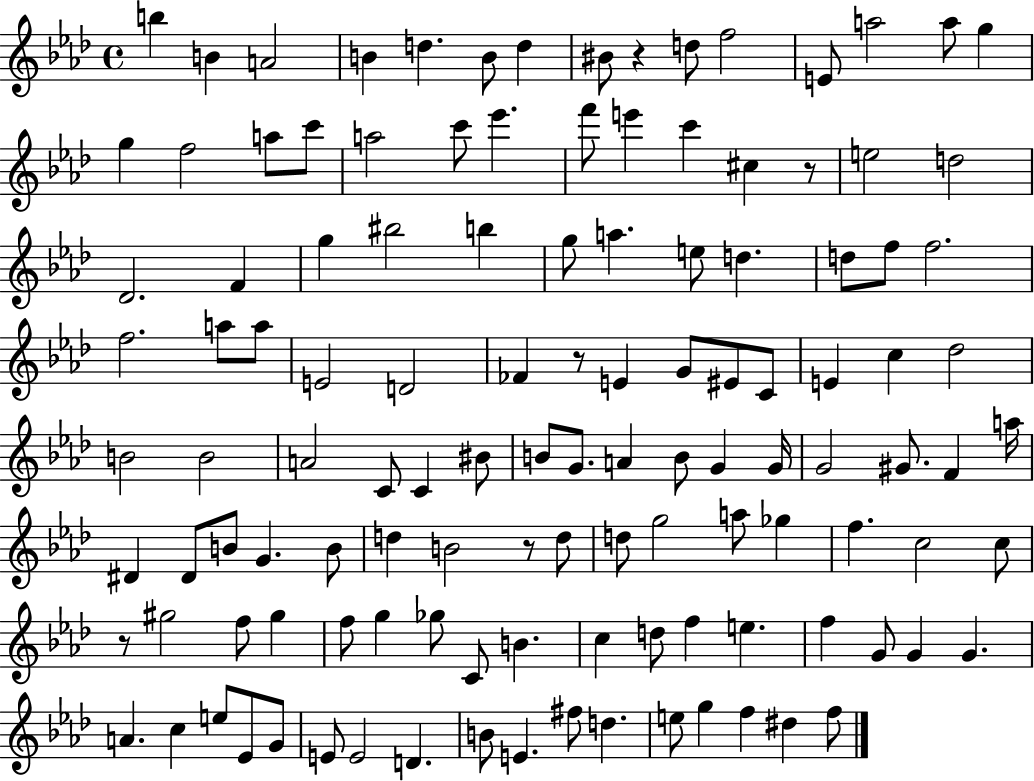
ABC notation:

X:1
T:
M:C
L:1/8
K:Ab
=b2 =B2 =A4 | =B2 =d3 =B =d2 | ^B z2 =d f4 | =E =a4 =a g2 |
g2 f4 =a c' | =a4 c' e'3 | f' =e'2 c'2 ^c2 z | =e4 =d4 |
D6 F2 | g2 ^b4 =b2 | g =a3 =e =d3 | =d f f6 |
f6 =a =a | =E4 =D4 | _F2 z =E2 G ^E C | =E2 c2 d4 |
=B4 =B4 | =A4 C C2 ^B | =B G3/2 =A2 =B G2 G/2 | G4 ^G3/2 F2 =a/2 |
^D2 ^D =B G3 =B | =d2 =B4 z =d | =d g4 =a _g2 | f3 c4 c |
z ^g4 f ^g2 | f g2 _g C =B3 | c2 =d f2 =e3 | f2 G G2 G3 |
=A3 c2 =e _E G | =E =E4 =D3 | =B =E3 ^f =d3 | =e g2 f2 ^d2 f |]